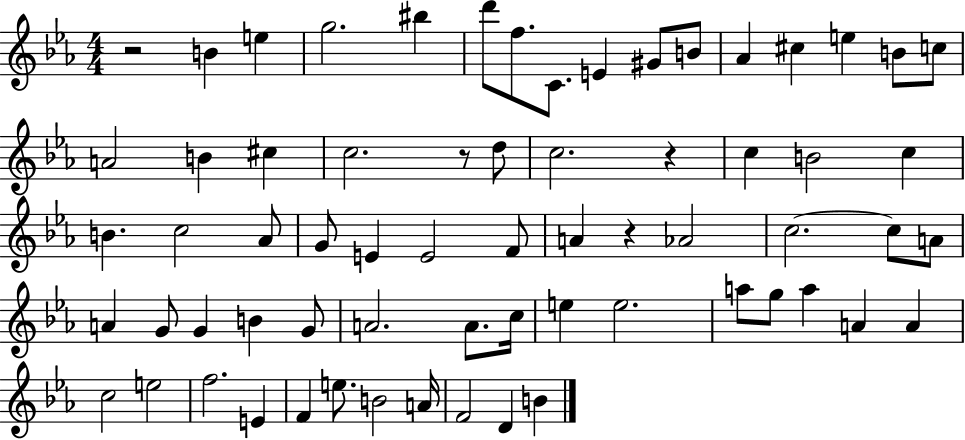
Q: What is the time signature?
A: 4/4